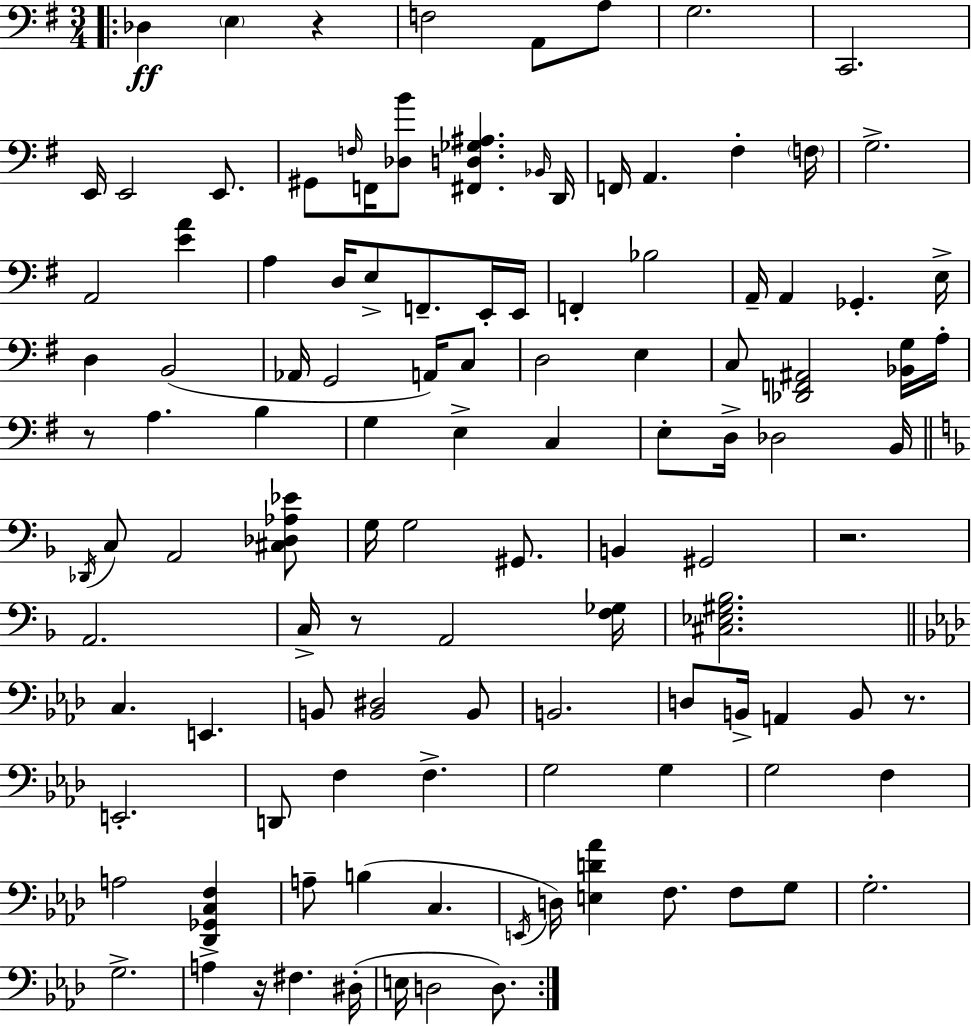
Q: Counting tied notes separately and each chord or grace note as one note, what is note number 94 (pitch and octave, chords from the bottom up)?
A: C3